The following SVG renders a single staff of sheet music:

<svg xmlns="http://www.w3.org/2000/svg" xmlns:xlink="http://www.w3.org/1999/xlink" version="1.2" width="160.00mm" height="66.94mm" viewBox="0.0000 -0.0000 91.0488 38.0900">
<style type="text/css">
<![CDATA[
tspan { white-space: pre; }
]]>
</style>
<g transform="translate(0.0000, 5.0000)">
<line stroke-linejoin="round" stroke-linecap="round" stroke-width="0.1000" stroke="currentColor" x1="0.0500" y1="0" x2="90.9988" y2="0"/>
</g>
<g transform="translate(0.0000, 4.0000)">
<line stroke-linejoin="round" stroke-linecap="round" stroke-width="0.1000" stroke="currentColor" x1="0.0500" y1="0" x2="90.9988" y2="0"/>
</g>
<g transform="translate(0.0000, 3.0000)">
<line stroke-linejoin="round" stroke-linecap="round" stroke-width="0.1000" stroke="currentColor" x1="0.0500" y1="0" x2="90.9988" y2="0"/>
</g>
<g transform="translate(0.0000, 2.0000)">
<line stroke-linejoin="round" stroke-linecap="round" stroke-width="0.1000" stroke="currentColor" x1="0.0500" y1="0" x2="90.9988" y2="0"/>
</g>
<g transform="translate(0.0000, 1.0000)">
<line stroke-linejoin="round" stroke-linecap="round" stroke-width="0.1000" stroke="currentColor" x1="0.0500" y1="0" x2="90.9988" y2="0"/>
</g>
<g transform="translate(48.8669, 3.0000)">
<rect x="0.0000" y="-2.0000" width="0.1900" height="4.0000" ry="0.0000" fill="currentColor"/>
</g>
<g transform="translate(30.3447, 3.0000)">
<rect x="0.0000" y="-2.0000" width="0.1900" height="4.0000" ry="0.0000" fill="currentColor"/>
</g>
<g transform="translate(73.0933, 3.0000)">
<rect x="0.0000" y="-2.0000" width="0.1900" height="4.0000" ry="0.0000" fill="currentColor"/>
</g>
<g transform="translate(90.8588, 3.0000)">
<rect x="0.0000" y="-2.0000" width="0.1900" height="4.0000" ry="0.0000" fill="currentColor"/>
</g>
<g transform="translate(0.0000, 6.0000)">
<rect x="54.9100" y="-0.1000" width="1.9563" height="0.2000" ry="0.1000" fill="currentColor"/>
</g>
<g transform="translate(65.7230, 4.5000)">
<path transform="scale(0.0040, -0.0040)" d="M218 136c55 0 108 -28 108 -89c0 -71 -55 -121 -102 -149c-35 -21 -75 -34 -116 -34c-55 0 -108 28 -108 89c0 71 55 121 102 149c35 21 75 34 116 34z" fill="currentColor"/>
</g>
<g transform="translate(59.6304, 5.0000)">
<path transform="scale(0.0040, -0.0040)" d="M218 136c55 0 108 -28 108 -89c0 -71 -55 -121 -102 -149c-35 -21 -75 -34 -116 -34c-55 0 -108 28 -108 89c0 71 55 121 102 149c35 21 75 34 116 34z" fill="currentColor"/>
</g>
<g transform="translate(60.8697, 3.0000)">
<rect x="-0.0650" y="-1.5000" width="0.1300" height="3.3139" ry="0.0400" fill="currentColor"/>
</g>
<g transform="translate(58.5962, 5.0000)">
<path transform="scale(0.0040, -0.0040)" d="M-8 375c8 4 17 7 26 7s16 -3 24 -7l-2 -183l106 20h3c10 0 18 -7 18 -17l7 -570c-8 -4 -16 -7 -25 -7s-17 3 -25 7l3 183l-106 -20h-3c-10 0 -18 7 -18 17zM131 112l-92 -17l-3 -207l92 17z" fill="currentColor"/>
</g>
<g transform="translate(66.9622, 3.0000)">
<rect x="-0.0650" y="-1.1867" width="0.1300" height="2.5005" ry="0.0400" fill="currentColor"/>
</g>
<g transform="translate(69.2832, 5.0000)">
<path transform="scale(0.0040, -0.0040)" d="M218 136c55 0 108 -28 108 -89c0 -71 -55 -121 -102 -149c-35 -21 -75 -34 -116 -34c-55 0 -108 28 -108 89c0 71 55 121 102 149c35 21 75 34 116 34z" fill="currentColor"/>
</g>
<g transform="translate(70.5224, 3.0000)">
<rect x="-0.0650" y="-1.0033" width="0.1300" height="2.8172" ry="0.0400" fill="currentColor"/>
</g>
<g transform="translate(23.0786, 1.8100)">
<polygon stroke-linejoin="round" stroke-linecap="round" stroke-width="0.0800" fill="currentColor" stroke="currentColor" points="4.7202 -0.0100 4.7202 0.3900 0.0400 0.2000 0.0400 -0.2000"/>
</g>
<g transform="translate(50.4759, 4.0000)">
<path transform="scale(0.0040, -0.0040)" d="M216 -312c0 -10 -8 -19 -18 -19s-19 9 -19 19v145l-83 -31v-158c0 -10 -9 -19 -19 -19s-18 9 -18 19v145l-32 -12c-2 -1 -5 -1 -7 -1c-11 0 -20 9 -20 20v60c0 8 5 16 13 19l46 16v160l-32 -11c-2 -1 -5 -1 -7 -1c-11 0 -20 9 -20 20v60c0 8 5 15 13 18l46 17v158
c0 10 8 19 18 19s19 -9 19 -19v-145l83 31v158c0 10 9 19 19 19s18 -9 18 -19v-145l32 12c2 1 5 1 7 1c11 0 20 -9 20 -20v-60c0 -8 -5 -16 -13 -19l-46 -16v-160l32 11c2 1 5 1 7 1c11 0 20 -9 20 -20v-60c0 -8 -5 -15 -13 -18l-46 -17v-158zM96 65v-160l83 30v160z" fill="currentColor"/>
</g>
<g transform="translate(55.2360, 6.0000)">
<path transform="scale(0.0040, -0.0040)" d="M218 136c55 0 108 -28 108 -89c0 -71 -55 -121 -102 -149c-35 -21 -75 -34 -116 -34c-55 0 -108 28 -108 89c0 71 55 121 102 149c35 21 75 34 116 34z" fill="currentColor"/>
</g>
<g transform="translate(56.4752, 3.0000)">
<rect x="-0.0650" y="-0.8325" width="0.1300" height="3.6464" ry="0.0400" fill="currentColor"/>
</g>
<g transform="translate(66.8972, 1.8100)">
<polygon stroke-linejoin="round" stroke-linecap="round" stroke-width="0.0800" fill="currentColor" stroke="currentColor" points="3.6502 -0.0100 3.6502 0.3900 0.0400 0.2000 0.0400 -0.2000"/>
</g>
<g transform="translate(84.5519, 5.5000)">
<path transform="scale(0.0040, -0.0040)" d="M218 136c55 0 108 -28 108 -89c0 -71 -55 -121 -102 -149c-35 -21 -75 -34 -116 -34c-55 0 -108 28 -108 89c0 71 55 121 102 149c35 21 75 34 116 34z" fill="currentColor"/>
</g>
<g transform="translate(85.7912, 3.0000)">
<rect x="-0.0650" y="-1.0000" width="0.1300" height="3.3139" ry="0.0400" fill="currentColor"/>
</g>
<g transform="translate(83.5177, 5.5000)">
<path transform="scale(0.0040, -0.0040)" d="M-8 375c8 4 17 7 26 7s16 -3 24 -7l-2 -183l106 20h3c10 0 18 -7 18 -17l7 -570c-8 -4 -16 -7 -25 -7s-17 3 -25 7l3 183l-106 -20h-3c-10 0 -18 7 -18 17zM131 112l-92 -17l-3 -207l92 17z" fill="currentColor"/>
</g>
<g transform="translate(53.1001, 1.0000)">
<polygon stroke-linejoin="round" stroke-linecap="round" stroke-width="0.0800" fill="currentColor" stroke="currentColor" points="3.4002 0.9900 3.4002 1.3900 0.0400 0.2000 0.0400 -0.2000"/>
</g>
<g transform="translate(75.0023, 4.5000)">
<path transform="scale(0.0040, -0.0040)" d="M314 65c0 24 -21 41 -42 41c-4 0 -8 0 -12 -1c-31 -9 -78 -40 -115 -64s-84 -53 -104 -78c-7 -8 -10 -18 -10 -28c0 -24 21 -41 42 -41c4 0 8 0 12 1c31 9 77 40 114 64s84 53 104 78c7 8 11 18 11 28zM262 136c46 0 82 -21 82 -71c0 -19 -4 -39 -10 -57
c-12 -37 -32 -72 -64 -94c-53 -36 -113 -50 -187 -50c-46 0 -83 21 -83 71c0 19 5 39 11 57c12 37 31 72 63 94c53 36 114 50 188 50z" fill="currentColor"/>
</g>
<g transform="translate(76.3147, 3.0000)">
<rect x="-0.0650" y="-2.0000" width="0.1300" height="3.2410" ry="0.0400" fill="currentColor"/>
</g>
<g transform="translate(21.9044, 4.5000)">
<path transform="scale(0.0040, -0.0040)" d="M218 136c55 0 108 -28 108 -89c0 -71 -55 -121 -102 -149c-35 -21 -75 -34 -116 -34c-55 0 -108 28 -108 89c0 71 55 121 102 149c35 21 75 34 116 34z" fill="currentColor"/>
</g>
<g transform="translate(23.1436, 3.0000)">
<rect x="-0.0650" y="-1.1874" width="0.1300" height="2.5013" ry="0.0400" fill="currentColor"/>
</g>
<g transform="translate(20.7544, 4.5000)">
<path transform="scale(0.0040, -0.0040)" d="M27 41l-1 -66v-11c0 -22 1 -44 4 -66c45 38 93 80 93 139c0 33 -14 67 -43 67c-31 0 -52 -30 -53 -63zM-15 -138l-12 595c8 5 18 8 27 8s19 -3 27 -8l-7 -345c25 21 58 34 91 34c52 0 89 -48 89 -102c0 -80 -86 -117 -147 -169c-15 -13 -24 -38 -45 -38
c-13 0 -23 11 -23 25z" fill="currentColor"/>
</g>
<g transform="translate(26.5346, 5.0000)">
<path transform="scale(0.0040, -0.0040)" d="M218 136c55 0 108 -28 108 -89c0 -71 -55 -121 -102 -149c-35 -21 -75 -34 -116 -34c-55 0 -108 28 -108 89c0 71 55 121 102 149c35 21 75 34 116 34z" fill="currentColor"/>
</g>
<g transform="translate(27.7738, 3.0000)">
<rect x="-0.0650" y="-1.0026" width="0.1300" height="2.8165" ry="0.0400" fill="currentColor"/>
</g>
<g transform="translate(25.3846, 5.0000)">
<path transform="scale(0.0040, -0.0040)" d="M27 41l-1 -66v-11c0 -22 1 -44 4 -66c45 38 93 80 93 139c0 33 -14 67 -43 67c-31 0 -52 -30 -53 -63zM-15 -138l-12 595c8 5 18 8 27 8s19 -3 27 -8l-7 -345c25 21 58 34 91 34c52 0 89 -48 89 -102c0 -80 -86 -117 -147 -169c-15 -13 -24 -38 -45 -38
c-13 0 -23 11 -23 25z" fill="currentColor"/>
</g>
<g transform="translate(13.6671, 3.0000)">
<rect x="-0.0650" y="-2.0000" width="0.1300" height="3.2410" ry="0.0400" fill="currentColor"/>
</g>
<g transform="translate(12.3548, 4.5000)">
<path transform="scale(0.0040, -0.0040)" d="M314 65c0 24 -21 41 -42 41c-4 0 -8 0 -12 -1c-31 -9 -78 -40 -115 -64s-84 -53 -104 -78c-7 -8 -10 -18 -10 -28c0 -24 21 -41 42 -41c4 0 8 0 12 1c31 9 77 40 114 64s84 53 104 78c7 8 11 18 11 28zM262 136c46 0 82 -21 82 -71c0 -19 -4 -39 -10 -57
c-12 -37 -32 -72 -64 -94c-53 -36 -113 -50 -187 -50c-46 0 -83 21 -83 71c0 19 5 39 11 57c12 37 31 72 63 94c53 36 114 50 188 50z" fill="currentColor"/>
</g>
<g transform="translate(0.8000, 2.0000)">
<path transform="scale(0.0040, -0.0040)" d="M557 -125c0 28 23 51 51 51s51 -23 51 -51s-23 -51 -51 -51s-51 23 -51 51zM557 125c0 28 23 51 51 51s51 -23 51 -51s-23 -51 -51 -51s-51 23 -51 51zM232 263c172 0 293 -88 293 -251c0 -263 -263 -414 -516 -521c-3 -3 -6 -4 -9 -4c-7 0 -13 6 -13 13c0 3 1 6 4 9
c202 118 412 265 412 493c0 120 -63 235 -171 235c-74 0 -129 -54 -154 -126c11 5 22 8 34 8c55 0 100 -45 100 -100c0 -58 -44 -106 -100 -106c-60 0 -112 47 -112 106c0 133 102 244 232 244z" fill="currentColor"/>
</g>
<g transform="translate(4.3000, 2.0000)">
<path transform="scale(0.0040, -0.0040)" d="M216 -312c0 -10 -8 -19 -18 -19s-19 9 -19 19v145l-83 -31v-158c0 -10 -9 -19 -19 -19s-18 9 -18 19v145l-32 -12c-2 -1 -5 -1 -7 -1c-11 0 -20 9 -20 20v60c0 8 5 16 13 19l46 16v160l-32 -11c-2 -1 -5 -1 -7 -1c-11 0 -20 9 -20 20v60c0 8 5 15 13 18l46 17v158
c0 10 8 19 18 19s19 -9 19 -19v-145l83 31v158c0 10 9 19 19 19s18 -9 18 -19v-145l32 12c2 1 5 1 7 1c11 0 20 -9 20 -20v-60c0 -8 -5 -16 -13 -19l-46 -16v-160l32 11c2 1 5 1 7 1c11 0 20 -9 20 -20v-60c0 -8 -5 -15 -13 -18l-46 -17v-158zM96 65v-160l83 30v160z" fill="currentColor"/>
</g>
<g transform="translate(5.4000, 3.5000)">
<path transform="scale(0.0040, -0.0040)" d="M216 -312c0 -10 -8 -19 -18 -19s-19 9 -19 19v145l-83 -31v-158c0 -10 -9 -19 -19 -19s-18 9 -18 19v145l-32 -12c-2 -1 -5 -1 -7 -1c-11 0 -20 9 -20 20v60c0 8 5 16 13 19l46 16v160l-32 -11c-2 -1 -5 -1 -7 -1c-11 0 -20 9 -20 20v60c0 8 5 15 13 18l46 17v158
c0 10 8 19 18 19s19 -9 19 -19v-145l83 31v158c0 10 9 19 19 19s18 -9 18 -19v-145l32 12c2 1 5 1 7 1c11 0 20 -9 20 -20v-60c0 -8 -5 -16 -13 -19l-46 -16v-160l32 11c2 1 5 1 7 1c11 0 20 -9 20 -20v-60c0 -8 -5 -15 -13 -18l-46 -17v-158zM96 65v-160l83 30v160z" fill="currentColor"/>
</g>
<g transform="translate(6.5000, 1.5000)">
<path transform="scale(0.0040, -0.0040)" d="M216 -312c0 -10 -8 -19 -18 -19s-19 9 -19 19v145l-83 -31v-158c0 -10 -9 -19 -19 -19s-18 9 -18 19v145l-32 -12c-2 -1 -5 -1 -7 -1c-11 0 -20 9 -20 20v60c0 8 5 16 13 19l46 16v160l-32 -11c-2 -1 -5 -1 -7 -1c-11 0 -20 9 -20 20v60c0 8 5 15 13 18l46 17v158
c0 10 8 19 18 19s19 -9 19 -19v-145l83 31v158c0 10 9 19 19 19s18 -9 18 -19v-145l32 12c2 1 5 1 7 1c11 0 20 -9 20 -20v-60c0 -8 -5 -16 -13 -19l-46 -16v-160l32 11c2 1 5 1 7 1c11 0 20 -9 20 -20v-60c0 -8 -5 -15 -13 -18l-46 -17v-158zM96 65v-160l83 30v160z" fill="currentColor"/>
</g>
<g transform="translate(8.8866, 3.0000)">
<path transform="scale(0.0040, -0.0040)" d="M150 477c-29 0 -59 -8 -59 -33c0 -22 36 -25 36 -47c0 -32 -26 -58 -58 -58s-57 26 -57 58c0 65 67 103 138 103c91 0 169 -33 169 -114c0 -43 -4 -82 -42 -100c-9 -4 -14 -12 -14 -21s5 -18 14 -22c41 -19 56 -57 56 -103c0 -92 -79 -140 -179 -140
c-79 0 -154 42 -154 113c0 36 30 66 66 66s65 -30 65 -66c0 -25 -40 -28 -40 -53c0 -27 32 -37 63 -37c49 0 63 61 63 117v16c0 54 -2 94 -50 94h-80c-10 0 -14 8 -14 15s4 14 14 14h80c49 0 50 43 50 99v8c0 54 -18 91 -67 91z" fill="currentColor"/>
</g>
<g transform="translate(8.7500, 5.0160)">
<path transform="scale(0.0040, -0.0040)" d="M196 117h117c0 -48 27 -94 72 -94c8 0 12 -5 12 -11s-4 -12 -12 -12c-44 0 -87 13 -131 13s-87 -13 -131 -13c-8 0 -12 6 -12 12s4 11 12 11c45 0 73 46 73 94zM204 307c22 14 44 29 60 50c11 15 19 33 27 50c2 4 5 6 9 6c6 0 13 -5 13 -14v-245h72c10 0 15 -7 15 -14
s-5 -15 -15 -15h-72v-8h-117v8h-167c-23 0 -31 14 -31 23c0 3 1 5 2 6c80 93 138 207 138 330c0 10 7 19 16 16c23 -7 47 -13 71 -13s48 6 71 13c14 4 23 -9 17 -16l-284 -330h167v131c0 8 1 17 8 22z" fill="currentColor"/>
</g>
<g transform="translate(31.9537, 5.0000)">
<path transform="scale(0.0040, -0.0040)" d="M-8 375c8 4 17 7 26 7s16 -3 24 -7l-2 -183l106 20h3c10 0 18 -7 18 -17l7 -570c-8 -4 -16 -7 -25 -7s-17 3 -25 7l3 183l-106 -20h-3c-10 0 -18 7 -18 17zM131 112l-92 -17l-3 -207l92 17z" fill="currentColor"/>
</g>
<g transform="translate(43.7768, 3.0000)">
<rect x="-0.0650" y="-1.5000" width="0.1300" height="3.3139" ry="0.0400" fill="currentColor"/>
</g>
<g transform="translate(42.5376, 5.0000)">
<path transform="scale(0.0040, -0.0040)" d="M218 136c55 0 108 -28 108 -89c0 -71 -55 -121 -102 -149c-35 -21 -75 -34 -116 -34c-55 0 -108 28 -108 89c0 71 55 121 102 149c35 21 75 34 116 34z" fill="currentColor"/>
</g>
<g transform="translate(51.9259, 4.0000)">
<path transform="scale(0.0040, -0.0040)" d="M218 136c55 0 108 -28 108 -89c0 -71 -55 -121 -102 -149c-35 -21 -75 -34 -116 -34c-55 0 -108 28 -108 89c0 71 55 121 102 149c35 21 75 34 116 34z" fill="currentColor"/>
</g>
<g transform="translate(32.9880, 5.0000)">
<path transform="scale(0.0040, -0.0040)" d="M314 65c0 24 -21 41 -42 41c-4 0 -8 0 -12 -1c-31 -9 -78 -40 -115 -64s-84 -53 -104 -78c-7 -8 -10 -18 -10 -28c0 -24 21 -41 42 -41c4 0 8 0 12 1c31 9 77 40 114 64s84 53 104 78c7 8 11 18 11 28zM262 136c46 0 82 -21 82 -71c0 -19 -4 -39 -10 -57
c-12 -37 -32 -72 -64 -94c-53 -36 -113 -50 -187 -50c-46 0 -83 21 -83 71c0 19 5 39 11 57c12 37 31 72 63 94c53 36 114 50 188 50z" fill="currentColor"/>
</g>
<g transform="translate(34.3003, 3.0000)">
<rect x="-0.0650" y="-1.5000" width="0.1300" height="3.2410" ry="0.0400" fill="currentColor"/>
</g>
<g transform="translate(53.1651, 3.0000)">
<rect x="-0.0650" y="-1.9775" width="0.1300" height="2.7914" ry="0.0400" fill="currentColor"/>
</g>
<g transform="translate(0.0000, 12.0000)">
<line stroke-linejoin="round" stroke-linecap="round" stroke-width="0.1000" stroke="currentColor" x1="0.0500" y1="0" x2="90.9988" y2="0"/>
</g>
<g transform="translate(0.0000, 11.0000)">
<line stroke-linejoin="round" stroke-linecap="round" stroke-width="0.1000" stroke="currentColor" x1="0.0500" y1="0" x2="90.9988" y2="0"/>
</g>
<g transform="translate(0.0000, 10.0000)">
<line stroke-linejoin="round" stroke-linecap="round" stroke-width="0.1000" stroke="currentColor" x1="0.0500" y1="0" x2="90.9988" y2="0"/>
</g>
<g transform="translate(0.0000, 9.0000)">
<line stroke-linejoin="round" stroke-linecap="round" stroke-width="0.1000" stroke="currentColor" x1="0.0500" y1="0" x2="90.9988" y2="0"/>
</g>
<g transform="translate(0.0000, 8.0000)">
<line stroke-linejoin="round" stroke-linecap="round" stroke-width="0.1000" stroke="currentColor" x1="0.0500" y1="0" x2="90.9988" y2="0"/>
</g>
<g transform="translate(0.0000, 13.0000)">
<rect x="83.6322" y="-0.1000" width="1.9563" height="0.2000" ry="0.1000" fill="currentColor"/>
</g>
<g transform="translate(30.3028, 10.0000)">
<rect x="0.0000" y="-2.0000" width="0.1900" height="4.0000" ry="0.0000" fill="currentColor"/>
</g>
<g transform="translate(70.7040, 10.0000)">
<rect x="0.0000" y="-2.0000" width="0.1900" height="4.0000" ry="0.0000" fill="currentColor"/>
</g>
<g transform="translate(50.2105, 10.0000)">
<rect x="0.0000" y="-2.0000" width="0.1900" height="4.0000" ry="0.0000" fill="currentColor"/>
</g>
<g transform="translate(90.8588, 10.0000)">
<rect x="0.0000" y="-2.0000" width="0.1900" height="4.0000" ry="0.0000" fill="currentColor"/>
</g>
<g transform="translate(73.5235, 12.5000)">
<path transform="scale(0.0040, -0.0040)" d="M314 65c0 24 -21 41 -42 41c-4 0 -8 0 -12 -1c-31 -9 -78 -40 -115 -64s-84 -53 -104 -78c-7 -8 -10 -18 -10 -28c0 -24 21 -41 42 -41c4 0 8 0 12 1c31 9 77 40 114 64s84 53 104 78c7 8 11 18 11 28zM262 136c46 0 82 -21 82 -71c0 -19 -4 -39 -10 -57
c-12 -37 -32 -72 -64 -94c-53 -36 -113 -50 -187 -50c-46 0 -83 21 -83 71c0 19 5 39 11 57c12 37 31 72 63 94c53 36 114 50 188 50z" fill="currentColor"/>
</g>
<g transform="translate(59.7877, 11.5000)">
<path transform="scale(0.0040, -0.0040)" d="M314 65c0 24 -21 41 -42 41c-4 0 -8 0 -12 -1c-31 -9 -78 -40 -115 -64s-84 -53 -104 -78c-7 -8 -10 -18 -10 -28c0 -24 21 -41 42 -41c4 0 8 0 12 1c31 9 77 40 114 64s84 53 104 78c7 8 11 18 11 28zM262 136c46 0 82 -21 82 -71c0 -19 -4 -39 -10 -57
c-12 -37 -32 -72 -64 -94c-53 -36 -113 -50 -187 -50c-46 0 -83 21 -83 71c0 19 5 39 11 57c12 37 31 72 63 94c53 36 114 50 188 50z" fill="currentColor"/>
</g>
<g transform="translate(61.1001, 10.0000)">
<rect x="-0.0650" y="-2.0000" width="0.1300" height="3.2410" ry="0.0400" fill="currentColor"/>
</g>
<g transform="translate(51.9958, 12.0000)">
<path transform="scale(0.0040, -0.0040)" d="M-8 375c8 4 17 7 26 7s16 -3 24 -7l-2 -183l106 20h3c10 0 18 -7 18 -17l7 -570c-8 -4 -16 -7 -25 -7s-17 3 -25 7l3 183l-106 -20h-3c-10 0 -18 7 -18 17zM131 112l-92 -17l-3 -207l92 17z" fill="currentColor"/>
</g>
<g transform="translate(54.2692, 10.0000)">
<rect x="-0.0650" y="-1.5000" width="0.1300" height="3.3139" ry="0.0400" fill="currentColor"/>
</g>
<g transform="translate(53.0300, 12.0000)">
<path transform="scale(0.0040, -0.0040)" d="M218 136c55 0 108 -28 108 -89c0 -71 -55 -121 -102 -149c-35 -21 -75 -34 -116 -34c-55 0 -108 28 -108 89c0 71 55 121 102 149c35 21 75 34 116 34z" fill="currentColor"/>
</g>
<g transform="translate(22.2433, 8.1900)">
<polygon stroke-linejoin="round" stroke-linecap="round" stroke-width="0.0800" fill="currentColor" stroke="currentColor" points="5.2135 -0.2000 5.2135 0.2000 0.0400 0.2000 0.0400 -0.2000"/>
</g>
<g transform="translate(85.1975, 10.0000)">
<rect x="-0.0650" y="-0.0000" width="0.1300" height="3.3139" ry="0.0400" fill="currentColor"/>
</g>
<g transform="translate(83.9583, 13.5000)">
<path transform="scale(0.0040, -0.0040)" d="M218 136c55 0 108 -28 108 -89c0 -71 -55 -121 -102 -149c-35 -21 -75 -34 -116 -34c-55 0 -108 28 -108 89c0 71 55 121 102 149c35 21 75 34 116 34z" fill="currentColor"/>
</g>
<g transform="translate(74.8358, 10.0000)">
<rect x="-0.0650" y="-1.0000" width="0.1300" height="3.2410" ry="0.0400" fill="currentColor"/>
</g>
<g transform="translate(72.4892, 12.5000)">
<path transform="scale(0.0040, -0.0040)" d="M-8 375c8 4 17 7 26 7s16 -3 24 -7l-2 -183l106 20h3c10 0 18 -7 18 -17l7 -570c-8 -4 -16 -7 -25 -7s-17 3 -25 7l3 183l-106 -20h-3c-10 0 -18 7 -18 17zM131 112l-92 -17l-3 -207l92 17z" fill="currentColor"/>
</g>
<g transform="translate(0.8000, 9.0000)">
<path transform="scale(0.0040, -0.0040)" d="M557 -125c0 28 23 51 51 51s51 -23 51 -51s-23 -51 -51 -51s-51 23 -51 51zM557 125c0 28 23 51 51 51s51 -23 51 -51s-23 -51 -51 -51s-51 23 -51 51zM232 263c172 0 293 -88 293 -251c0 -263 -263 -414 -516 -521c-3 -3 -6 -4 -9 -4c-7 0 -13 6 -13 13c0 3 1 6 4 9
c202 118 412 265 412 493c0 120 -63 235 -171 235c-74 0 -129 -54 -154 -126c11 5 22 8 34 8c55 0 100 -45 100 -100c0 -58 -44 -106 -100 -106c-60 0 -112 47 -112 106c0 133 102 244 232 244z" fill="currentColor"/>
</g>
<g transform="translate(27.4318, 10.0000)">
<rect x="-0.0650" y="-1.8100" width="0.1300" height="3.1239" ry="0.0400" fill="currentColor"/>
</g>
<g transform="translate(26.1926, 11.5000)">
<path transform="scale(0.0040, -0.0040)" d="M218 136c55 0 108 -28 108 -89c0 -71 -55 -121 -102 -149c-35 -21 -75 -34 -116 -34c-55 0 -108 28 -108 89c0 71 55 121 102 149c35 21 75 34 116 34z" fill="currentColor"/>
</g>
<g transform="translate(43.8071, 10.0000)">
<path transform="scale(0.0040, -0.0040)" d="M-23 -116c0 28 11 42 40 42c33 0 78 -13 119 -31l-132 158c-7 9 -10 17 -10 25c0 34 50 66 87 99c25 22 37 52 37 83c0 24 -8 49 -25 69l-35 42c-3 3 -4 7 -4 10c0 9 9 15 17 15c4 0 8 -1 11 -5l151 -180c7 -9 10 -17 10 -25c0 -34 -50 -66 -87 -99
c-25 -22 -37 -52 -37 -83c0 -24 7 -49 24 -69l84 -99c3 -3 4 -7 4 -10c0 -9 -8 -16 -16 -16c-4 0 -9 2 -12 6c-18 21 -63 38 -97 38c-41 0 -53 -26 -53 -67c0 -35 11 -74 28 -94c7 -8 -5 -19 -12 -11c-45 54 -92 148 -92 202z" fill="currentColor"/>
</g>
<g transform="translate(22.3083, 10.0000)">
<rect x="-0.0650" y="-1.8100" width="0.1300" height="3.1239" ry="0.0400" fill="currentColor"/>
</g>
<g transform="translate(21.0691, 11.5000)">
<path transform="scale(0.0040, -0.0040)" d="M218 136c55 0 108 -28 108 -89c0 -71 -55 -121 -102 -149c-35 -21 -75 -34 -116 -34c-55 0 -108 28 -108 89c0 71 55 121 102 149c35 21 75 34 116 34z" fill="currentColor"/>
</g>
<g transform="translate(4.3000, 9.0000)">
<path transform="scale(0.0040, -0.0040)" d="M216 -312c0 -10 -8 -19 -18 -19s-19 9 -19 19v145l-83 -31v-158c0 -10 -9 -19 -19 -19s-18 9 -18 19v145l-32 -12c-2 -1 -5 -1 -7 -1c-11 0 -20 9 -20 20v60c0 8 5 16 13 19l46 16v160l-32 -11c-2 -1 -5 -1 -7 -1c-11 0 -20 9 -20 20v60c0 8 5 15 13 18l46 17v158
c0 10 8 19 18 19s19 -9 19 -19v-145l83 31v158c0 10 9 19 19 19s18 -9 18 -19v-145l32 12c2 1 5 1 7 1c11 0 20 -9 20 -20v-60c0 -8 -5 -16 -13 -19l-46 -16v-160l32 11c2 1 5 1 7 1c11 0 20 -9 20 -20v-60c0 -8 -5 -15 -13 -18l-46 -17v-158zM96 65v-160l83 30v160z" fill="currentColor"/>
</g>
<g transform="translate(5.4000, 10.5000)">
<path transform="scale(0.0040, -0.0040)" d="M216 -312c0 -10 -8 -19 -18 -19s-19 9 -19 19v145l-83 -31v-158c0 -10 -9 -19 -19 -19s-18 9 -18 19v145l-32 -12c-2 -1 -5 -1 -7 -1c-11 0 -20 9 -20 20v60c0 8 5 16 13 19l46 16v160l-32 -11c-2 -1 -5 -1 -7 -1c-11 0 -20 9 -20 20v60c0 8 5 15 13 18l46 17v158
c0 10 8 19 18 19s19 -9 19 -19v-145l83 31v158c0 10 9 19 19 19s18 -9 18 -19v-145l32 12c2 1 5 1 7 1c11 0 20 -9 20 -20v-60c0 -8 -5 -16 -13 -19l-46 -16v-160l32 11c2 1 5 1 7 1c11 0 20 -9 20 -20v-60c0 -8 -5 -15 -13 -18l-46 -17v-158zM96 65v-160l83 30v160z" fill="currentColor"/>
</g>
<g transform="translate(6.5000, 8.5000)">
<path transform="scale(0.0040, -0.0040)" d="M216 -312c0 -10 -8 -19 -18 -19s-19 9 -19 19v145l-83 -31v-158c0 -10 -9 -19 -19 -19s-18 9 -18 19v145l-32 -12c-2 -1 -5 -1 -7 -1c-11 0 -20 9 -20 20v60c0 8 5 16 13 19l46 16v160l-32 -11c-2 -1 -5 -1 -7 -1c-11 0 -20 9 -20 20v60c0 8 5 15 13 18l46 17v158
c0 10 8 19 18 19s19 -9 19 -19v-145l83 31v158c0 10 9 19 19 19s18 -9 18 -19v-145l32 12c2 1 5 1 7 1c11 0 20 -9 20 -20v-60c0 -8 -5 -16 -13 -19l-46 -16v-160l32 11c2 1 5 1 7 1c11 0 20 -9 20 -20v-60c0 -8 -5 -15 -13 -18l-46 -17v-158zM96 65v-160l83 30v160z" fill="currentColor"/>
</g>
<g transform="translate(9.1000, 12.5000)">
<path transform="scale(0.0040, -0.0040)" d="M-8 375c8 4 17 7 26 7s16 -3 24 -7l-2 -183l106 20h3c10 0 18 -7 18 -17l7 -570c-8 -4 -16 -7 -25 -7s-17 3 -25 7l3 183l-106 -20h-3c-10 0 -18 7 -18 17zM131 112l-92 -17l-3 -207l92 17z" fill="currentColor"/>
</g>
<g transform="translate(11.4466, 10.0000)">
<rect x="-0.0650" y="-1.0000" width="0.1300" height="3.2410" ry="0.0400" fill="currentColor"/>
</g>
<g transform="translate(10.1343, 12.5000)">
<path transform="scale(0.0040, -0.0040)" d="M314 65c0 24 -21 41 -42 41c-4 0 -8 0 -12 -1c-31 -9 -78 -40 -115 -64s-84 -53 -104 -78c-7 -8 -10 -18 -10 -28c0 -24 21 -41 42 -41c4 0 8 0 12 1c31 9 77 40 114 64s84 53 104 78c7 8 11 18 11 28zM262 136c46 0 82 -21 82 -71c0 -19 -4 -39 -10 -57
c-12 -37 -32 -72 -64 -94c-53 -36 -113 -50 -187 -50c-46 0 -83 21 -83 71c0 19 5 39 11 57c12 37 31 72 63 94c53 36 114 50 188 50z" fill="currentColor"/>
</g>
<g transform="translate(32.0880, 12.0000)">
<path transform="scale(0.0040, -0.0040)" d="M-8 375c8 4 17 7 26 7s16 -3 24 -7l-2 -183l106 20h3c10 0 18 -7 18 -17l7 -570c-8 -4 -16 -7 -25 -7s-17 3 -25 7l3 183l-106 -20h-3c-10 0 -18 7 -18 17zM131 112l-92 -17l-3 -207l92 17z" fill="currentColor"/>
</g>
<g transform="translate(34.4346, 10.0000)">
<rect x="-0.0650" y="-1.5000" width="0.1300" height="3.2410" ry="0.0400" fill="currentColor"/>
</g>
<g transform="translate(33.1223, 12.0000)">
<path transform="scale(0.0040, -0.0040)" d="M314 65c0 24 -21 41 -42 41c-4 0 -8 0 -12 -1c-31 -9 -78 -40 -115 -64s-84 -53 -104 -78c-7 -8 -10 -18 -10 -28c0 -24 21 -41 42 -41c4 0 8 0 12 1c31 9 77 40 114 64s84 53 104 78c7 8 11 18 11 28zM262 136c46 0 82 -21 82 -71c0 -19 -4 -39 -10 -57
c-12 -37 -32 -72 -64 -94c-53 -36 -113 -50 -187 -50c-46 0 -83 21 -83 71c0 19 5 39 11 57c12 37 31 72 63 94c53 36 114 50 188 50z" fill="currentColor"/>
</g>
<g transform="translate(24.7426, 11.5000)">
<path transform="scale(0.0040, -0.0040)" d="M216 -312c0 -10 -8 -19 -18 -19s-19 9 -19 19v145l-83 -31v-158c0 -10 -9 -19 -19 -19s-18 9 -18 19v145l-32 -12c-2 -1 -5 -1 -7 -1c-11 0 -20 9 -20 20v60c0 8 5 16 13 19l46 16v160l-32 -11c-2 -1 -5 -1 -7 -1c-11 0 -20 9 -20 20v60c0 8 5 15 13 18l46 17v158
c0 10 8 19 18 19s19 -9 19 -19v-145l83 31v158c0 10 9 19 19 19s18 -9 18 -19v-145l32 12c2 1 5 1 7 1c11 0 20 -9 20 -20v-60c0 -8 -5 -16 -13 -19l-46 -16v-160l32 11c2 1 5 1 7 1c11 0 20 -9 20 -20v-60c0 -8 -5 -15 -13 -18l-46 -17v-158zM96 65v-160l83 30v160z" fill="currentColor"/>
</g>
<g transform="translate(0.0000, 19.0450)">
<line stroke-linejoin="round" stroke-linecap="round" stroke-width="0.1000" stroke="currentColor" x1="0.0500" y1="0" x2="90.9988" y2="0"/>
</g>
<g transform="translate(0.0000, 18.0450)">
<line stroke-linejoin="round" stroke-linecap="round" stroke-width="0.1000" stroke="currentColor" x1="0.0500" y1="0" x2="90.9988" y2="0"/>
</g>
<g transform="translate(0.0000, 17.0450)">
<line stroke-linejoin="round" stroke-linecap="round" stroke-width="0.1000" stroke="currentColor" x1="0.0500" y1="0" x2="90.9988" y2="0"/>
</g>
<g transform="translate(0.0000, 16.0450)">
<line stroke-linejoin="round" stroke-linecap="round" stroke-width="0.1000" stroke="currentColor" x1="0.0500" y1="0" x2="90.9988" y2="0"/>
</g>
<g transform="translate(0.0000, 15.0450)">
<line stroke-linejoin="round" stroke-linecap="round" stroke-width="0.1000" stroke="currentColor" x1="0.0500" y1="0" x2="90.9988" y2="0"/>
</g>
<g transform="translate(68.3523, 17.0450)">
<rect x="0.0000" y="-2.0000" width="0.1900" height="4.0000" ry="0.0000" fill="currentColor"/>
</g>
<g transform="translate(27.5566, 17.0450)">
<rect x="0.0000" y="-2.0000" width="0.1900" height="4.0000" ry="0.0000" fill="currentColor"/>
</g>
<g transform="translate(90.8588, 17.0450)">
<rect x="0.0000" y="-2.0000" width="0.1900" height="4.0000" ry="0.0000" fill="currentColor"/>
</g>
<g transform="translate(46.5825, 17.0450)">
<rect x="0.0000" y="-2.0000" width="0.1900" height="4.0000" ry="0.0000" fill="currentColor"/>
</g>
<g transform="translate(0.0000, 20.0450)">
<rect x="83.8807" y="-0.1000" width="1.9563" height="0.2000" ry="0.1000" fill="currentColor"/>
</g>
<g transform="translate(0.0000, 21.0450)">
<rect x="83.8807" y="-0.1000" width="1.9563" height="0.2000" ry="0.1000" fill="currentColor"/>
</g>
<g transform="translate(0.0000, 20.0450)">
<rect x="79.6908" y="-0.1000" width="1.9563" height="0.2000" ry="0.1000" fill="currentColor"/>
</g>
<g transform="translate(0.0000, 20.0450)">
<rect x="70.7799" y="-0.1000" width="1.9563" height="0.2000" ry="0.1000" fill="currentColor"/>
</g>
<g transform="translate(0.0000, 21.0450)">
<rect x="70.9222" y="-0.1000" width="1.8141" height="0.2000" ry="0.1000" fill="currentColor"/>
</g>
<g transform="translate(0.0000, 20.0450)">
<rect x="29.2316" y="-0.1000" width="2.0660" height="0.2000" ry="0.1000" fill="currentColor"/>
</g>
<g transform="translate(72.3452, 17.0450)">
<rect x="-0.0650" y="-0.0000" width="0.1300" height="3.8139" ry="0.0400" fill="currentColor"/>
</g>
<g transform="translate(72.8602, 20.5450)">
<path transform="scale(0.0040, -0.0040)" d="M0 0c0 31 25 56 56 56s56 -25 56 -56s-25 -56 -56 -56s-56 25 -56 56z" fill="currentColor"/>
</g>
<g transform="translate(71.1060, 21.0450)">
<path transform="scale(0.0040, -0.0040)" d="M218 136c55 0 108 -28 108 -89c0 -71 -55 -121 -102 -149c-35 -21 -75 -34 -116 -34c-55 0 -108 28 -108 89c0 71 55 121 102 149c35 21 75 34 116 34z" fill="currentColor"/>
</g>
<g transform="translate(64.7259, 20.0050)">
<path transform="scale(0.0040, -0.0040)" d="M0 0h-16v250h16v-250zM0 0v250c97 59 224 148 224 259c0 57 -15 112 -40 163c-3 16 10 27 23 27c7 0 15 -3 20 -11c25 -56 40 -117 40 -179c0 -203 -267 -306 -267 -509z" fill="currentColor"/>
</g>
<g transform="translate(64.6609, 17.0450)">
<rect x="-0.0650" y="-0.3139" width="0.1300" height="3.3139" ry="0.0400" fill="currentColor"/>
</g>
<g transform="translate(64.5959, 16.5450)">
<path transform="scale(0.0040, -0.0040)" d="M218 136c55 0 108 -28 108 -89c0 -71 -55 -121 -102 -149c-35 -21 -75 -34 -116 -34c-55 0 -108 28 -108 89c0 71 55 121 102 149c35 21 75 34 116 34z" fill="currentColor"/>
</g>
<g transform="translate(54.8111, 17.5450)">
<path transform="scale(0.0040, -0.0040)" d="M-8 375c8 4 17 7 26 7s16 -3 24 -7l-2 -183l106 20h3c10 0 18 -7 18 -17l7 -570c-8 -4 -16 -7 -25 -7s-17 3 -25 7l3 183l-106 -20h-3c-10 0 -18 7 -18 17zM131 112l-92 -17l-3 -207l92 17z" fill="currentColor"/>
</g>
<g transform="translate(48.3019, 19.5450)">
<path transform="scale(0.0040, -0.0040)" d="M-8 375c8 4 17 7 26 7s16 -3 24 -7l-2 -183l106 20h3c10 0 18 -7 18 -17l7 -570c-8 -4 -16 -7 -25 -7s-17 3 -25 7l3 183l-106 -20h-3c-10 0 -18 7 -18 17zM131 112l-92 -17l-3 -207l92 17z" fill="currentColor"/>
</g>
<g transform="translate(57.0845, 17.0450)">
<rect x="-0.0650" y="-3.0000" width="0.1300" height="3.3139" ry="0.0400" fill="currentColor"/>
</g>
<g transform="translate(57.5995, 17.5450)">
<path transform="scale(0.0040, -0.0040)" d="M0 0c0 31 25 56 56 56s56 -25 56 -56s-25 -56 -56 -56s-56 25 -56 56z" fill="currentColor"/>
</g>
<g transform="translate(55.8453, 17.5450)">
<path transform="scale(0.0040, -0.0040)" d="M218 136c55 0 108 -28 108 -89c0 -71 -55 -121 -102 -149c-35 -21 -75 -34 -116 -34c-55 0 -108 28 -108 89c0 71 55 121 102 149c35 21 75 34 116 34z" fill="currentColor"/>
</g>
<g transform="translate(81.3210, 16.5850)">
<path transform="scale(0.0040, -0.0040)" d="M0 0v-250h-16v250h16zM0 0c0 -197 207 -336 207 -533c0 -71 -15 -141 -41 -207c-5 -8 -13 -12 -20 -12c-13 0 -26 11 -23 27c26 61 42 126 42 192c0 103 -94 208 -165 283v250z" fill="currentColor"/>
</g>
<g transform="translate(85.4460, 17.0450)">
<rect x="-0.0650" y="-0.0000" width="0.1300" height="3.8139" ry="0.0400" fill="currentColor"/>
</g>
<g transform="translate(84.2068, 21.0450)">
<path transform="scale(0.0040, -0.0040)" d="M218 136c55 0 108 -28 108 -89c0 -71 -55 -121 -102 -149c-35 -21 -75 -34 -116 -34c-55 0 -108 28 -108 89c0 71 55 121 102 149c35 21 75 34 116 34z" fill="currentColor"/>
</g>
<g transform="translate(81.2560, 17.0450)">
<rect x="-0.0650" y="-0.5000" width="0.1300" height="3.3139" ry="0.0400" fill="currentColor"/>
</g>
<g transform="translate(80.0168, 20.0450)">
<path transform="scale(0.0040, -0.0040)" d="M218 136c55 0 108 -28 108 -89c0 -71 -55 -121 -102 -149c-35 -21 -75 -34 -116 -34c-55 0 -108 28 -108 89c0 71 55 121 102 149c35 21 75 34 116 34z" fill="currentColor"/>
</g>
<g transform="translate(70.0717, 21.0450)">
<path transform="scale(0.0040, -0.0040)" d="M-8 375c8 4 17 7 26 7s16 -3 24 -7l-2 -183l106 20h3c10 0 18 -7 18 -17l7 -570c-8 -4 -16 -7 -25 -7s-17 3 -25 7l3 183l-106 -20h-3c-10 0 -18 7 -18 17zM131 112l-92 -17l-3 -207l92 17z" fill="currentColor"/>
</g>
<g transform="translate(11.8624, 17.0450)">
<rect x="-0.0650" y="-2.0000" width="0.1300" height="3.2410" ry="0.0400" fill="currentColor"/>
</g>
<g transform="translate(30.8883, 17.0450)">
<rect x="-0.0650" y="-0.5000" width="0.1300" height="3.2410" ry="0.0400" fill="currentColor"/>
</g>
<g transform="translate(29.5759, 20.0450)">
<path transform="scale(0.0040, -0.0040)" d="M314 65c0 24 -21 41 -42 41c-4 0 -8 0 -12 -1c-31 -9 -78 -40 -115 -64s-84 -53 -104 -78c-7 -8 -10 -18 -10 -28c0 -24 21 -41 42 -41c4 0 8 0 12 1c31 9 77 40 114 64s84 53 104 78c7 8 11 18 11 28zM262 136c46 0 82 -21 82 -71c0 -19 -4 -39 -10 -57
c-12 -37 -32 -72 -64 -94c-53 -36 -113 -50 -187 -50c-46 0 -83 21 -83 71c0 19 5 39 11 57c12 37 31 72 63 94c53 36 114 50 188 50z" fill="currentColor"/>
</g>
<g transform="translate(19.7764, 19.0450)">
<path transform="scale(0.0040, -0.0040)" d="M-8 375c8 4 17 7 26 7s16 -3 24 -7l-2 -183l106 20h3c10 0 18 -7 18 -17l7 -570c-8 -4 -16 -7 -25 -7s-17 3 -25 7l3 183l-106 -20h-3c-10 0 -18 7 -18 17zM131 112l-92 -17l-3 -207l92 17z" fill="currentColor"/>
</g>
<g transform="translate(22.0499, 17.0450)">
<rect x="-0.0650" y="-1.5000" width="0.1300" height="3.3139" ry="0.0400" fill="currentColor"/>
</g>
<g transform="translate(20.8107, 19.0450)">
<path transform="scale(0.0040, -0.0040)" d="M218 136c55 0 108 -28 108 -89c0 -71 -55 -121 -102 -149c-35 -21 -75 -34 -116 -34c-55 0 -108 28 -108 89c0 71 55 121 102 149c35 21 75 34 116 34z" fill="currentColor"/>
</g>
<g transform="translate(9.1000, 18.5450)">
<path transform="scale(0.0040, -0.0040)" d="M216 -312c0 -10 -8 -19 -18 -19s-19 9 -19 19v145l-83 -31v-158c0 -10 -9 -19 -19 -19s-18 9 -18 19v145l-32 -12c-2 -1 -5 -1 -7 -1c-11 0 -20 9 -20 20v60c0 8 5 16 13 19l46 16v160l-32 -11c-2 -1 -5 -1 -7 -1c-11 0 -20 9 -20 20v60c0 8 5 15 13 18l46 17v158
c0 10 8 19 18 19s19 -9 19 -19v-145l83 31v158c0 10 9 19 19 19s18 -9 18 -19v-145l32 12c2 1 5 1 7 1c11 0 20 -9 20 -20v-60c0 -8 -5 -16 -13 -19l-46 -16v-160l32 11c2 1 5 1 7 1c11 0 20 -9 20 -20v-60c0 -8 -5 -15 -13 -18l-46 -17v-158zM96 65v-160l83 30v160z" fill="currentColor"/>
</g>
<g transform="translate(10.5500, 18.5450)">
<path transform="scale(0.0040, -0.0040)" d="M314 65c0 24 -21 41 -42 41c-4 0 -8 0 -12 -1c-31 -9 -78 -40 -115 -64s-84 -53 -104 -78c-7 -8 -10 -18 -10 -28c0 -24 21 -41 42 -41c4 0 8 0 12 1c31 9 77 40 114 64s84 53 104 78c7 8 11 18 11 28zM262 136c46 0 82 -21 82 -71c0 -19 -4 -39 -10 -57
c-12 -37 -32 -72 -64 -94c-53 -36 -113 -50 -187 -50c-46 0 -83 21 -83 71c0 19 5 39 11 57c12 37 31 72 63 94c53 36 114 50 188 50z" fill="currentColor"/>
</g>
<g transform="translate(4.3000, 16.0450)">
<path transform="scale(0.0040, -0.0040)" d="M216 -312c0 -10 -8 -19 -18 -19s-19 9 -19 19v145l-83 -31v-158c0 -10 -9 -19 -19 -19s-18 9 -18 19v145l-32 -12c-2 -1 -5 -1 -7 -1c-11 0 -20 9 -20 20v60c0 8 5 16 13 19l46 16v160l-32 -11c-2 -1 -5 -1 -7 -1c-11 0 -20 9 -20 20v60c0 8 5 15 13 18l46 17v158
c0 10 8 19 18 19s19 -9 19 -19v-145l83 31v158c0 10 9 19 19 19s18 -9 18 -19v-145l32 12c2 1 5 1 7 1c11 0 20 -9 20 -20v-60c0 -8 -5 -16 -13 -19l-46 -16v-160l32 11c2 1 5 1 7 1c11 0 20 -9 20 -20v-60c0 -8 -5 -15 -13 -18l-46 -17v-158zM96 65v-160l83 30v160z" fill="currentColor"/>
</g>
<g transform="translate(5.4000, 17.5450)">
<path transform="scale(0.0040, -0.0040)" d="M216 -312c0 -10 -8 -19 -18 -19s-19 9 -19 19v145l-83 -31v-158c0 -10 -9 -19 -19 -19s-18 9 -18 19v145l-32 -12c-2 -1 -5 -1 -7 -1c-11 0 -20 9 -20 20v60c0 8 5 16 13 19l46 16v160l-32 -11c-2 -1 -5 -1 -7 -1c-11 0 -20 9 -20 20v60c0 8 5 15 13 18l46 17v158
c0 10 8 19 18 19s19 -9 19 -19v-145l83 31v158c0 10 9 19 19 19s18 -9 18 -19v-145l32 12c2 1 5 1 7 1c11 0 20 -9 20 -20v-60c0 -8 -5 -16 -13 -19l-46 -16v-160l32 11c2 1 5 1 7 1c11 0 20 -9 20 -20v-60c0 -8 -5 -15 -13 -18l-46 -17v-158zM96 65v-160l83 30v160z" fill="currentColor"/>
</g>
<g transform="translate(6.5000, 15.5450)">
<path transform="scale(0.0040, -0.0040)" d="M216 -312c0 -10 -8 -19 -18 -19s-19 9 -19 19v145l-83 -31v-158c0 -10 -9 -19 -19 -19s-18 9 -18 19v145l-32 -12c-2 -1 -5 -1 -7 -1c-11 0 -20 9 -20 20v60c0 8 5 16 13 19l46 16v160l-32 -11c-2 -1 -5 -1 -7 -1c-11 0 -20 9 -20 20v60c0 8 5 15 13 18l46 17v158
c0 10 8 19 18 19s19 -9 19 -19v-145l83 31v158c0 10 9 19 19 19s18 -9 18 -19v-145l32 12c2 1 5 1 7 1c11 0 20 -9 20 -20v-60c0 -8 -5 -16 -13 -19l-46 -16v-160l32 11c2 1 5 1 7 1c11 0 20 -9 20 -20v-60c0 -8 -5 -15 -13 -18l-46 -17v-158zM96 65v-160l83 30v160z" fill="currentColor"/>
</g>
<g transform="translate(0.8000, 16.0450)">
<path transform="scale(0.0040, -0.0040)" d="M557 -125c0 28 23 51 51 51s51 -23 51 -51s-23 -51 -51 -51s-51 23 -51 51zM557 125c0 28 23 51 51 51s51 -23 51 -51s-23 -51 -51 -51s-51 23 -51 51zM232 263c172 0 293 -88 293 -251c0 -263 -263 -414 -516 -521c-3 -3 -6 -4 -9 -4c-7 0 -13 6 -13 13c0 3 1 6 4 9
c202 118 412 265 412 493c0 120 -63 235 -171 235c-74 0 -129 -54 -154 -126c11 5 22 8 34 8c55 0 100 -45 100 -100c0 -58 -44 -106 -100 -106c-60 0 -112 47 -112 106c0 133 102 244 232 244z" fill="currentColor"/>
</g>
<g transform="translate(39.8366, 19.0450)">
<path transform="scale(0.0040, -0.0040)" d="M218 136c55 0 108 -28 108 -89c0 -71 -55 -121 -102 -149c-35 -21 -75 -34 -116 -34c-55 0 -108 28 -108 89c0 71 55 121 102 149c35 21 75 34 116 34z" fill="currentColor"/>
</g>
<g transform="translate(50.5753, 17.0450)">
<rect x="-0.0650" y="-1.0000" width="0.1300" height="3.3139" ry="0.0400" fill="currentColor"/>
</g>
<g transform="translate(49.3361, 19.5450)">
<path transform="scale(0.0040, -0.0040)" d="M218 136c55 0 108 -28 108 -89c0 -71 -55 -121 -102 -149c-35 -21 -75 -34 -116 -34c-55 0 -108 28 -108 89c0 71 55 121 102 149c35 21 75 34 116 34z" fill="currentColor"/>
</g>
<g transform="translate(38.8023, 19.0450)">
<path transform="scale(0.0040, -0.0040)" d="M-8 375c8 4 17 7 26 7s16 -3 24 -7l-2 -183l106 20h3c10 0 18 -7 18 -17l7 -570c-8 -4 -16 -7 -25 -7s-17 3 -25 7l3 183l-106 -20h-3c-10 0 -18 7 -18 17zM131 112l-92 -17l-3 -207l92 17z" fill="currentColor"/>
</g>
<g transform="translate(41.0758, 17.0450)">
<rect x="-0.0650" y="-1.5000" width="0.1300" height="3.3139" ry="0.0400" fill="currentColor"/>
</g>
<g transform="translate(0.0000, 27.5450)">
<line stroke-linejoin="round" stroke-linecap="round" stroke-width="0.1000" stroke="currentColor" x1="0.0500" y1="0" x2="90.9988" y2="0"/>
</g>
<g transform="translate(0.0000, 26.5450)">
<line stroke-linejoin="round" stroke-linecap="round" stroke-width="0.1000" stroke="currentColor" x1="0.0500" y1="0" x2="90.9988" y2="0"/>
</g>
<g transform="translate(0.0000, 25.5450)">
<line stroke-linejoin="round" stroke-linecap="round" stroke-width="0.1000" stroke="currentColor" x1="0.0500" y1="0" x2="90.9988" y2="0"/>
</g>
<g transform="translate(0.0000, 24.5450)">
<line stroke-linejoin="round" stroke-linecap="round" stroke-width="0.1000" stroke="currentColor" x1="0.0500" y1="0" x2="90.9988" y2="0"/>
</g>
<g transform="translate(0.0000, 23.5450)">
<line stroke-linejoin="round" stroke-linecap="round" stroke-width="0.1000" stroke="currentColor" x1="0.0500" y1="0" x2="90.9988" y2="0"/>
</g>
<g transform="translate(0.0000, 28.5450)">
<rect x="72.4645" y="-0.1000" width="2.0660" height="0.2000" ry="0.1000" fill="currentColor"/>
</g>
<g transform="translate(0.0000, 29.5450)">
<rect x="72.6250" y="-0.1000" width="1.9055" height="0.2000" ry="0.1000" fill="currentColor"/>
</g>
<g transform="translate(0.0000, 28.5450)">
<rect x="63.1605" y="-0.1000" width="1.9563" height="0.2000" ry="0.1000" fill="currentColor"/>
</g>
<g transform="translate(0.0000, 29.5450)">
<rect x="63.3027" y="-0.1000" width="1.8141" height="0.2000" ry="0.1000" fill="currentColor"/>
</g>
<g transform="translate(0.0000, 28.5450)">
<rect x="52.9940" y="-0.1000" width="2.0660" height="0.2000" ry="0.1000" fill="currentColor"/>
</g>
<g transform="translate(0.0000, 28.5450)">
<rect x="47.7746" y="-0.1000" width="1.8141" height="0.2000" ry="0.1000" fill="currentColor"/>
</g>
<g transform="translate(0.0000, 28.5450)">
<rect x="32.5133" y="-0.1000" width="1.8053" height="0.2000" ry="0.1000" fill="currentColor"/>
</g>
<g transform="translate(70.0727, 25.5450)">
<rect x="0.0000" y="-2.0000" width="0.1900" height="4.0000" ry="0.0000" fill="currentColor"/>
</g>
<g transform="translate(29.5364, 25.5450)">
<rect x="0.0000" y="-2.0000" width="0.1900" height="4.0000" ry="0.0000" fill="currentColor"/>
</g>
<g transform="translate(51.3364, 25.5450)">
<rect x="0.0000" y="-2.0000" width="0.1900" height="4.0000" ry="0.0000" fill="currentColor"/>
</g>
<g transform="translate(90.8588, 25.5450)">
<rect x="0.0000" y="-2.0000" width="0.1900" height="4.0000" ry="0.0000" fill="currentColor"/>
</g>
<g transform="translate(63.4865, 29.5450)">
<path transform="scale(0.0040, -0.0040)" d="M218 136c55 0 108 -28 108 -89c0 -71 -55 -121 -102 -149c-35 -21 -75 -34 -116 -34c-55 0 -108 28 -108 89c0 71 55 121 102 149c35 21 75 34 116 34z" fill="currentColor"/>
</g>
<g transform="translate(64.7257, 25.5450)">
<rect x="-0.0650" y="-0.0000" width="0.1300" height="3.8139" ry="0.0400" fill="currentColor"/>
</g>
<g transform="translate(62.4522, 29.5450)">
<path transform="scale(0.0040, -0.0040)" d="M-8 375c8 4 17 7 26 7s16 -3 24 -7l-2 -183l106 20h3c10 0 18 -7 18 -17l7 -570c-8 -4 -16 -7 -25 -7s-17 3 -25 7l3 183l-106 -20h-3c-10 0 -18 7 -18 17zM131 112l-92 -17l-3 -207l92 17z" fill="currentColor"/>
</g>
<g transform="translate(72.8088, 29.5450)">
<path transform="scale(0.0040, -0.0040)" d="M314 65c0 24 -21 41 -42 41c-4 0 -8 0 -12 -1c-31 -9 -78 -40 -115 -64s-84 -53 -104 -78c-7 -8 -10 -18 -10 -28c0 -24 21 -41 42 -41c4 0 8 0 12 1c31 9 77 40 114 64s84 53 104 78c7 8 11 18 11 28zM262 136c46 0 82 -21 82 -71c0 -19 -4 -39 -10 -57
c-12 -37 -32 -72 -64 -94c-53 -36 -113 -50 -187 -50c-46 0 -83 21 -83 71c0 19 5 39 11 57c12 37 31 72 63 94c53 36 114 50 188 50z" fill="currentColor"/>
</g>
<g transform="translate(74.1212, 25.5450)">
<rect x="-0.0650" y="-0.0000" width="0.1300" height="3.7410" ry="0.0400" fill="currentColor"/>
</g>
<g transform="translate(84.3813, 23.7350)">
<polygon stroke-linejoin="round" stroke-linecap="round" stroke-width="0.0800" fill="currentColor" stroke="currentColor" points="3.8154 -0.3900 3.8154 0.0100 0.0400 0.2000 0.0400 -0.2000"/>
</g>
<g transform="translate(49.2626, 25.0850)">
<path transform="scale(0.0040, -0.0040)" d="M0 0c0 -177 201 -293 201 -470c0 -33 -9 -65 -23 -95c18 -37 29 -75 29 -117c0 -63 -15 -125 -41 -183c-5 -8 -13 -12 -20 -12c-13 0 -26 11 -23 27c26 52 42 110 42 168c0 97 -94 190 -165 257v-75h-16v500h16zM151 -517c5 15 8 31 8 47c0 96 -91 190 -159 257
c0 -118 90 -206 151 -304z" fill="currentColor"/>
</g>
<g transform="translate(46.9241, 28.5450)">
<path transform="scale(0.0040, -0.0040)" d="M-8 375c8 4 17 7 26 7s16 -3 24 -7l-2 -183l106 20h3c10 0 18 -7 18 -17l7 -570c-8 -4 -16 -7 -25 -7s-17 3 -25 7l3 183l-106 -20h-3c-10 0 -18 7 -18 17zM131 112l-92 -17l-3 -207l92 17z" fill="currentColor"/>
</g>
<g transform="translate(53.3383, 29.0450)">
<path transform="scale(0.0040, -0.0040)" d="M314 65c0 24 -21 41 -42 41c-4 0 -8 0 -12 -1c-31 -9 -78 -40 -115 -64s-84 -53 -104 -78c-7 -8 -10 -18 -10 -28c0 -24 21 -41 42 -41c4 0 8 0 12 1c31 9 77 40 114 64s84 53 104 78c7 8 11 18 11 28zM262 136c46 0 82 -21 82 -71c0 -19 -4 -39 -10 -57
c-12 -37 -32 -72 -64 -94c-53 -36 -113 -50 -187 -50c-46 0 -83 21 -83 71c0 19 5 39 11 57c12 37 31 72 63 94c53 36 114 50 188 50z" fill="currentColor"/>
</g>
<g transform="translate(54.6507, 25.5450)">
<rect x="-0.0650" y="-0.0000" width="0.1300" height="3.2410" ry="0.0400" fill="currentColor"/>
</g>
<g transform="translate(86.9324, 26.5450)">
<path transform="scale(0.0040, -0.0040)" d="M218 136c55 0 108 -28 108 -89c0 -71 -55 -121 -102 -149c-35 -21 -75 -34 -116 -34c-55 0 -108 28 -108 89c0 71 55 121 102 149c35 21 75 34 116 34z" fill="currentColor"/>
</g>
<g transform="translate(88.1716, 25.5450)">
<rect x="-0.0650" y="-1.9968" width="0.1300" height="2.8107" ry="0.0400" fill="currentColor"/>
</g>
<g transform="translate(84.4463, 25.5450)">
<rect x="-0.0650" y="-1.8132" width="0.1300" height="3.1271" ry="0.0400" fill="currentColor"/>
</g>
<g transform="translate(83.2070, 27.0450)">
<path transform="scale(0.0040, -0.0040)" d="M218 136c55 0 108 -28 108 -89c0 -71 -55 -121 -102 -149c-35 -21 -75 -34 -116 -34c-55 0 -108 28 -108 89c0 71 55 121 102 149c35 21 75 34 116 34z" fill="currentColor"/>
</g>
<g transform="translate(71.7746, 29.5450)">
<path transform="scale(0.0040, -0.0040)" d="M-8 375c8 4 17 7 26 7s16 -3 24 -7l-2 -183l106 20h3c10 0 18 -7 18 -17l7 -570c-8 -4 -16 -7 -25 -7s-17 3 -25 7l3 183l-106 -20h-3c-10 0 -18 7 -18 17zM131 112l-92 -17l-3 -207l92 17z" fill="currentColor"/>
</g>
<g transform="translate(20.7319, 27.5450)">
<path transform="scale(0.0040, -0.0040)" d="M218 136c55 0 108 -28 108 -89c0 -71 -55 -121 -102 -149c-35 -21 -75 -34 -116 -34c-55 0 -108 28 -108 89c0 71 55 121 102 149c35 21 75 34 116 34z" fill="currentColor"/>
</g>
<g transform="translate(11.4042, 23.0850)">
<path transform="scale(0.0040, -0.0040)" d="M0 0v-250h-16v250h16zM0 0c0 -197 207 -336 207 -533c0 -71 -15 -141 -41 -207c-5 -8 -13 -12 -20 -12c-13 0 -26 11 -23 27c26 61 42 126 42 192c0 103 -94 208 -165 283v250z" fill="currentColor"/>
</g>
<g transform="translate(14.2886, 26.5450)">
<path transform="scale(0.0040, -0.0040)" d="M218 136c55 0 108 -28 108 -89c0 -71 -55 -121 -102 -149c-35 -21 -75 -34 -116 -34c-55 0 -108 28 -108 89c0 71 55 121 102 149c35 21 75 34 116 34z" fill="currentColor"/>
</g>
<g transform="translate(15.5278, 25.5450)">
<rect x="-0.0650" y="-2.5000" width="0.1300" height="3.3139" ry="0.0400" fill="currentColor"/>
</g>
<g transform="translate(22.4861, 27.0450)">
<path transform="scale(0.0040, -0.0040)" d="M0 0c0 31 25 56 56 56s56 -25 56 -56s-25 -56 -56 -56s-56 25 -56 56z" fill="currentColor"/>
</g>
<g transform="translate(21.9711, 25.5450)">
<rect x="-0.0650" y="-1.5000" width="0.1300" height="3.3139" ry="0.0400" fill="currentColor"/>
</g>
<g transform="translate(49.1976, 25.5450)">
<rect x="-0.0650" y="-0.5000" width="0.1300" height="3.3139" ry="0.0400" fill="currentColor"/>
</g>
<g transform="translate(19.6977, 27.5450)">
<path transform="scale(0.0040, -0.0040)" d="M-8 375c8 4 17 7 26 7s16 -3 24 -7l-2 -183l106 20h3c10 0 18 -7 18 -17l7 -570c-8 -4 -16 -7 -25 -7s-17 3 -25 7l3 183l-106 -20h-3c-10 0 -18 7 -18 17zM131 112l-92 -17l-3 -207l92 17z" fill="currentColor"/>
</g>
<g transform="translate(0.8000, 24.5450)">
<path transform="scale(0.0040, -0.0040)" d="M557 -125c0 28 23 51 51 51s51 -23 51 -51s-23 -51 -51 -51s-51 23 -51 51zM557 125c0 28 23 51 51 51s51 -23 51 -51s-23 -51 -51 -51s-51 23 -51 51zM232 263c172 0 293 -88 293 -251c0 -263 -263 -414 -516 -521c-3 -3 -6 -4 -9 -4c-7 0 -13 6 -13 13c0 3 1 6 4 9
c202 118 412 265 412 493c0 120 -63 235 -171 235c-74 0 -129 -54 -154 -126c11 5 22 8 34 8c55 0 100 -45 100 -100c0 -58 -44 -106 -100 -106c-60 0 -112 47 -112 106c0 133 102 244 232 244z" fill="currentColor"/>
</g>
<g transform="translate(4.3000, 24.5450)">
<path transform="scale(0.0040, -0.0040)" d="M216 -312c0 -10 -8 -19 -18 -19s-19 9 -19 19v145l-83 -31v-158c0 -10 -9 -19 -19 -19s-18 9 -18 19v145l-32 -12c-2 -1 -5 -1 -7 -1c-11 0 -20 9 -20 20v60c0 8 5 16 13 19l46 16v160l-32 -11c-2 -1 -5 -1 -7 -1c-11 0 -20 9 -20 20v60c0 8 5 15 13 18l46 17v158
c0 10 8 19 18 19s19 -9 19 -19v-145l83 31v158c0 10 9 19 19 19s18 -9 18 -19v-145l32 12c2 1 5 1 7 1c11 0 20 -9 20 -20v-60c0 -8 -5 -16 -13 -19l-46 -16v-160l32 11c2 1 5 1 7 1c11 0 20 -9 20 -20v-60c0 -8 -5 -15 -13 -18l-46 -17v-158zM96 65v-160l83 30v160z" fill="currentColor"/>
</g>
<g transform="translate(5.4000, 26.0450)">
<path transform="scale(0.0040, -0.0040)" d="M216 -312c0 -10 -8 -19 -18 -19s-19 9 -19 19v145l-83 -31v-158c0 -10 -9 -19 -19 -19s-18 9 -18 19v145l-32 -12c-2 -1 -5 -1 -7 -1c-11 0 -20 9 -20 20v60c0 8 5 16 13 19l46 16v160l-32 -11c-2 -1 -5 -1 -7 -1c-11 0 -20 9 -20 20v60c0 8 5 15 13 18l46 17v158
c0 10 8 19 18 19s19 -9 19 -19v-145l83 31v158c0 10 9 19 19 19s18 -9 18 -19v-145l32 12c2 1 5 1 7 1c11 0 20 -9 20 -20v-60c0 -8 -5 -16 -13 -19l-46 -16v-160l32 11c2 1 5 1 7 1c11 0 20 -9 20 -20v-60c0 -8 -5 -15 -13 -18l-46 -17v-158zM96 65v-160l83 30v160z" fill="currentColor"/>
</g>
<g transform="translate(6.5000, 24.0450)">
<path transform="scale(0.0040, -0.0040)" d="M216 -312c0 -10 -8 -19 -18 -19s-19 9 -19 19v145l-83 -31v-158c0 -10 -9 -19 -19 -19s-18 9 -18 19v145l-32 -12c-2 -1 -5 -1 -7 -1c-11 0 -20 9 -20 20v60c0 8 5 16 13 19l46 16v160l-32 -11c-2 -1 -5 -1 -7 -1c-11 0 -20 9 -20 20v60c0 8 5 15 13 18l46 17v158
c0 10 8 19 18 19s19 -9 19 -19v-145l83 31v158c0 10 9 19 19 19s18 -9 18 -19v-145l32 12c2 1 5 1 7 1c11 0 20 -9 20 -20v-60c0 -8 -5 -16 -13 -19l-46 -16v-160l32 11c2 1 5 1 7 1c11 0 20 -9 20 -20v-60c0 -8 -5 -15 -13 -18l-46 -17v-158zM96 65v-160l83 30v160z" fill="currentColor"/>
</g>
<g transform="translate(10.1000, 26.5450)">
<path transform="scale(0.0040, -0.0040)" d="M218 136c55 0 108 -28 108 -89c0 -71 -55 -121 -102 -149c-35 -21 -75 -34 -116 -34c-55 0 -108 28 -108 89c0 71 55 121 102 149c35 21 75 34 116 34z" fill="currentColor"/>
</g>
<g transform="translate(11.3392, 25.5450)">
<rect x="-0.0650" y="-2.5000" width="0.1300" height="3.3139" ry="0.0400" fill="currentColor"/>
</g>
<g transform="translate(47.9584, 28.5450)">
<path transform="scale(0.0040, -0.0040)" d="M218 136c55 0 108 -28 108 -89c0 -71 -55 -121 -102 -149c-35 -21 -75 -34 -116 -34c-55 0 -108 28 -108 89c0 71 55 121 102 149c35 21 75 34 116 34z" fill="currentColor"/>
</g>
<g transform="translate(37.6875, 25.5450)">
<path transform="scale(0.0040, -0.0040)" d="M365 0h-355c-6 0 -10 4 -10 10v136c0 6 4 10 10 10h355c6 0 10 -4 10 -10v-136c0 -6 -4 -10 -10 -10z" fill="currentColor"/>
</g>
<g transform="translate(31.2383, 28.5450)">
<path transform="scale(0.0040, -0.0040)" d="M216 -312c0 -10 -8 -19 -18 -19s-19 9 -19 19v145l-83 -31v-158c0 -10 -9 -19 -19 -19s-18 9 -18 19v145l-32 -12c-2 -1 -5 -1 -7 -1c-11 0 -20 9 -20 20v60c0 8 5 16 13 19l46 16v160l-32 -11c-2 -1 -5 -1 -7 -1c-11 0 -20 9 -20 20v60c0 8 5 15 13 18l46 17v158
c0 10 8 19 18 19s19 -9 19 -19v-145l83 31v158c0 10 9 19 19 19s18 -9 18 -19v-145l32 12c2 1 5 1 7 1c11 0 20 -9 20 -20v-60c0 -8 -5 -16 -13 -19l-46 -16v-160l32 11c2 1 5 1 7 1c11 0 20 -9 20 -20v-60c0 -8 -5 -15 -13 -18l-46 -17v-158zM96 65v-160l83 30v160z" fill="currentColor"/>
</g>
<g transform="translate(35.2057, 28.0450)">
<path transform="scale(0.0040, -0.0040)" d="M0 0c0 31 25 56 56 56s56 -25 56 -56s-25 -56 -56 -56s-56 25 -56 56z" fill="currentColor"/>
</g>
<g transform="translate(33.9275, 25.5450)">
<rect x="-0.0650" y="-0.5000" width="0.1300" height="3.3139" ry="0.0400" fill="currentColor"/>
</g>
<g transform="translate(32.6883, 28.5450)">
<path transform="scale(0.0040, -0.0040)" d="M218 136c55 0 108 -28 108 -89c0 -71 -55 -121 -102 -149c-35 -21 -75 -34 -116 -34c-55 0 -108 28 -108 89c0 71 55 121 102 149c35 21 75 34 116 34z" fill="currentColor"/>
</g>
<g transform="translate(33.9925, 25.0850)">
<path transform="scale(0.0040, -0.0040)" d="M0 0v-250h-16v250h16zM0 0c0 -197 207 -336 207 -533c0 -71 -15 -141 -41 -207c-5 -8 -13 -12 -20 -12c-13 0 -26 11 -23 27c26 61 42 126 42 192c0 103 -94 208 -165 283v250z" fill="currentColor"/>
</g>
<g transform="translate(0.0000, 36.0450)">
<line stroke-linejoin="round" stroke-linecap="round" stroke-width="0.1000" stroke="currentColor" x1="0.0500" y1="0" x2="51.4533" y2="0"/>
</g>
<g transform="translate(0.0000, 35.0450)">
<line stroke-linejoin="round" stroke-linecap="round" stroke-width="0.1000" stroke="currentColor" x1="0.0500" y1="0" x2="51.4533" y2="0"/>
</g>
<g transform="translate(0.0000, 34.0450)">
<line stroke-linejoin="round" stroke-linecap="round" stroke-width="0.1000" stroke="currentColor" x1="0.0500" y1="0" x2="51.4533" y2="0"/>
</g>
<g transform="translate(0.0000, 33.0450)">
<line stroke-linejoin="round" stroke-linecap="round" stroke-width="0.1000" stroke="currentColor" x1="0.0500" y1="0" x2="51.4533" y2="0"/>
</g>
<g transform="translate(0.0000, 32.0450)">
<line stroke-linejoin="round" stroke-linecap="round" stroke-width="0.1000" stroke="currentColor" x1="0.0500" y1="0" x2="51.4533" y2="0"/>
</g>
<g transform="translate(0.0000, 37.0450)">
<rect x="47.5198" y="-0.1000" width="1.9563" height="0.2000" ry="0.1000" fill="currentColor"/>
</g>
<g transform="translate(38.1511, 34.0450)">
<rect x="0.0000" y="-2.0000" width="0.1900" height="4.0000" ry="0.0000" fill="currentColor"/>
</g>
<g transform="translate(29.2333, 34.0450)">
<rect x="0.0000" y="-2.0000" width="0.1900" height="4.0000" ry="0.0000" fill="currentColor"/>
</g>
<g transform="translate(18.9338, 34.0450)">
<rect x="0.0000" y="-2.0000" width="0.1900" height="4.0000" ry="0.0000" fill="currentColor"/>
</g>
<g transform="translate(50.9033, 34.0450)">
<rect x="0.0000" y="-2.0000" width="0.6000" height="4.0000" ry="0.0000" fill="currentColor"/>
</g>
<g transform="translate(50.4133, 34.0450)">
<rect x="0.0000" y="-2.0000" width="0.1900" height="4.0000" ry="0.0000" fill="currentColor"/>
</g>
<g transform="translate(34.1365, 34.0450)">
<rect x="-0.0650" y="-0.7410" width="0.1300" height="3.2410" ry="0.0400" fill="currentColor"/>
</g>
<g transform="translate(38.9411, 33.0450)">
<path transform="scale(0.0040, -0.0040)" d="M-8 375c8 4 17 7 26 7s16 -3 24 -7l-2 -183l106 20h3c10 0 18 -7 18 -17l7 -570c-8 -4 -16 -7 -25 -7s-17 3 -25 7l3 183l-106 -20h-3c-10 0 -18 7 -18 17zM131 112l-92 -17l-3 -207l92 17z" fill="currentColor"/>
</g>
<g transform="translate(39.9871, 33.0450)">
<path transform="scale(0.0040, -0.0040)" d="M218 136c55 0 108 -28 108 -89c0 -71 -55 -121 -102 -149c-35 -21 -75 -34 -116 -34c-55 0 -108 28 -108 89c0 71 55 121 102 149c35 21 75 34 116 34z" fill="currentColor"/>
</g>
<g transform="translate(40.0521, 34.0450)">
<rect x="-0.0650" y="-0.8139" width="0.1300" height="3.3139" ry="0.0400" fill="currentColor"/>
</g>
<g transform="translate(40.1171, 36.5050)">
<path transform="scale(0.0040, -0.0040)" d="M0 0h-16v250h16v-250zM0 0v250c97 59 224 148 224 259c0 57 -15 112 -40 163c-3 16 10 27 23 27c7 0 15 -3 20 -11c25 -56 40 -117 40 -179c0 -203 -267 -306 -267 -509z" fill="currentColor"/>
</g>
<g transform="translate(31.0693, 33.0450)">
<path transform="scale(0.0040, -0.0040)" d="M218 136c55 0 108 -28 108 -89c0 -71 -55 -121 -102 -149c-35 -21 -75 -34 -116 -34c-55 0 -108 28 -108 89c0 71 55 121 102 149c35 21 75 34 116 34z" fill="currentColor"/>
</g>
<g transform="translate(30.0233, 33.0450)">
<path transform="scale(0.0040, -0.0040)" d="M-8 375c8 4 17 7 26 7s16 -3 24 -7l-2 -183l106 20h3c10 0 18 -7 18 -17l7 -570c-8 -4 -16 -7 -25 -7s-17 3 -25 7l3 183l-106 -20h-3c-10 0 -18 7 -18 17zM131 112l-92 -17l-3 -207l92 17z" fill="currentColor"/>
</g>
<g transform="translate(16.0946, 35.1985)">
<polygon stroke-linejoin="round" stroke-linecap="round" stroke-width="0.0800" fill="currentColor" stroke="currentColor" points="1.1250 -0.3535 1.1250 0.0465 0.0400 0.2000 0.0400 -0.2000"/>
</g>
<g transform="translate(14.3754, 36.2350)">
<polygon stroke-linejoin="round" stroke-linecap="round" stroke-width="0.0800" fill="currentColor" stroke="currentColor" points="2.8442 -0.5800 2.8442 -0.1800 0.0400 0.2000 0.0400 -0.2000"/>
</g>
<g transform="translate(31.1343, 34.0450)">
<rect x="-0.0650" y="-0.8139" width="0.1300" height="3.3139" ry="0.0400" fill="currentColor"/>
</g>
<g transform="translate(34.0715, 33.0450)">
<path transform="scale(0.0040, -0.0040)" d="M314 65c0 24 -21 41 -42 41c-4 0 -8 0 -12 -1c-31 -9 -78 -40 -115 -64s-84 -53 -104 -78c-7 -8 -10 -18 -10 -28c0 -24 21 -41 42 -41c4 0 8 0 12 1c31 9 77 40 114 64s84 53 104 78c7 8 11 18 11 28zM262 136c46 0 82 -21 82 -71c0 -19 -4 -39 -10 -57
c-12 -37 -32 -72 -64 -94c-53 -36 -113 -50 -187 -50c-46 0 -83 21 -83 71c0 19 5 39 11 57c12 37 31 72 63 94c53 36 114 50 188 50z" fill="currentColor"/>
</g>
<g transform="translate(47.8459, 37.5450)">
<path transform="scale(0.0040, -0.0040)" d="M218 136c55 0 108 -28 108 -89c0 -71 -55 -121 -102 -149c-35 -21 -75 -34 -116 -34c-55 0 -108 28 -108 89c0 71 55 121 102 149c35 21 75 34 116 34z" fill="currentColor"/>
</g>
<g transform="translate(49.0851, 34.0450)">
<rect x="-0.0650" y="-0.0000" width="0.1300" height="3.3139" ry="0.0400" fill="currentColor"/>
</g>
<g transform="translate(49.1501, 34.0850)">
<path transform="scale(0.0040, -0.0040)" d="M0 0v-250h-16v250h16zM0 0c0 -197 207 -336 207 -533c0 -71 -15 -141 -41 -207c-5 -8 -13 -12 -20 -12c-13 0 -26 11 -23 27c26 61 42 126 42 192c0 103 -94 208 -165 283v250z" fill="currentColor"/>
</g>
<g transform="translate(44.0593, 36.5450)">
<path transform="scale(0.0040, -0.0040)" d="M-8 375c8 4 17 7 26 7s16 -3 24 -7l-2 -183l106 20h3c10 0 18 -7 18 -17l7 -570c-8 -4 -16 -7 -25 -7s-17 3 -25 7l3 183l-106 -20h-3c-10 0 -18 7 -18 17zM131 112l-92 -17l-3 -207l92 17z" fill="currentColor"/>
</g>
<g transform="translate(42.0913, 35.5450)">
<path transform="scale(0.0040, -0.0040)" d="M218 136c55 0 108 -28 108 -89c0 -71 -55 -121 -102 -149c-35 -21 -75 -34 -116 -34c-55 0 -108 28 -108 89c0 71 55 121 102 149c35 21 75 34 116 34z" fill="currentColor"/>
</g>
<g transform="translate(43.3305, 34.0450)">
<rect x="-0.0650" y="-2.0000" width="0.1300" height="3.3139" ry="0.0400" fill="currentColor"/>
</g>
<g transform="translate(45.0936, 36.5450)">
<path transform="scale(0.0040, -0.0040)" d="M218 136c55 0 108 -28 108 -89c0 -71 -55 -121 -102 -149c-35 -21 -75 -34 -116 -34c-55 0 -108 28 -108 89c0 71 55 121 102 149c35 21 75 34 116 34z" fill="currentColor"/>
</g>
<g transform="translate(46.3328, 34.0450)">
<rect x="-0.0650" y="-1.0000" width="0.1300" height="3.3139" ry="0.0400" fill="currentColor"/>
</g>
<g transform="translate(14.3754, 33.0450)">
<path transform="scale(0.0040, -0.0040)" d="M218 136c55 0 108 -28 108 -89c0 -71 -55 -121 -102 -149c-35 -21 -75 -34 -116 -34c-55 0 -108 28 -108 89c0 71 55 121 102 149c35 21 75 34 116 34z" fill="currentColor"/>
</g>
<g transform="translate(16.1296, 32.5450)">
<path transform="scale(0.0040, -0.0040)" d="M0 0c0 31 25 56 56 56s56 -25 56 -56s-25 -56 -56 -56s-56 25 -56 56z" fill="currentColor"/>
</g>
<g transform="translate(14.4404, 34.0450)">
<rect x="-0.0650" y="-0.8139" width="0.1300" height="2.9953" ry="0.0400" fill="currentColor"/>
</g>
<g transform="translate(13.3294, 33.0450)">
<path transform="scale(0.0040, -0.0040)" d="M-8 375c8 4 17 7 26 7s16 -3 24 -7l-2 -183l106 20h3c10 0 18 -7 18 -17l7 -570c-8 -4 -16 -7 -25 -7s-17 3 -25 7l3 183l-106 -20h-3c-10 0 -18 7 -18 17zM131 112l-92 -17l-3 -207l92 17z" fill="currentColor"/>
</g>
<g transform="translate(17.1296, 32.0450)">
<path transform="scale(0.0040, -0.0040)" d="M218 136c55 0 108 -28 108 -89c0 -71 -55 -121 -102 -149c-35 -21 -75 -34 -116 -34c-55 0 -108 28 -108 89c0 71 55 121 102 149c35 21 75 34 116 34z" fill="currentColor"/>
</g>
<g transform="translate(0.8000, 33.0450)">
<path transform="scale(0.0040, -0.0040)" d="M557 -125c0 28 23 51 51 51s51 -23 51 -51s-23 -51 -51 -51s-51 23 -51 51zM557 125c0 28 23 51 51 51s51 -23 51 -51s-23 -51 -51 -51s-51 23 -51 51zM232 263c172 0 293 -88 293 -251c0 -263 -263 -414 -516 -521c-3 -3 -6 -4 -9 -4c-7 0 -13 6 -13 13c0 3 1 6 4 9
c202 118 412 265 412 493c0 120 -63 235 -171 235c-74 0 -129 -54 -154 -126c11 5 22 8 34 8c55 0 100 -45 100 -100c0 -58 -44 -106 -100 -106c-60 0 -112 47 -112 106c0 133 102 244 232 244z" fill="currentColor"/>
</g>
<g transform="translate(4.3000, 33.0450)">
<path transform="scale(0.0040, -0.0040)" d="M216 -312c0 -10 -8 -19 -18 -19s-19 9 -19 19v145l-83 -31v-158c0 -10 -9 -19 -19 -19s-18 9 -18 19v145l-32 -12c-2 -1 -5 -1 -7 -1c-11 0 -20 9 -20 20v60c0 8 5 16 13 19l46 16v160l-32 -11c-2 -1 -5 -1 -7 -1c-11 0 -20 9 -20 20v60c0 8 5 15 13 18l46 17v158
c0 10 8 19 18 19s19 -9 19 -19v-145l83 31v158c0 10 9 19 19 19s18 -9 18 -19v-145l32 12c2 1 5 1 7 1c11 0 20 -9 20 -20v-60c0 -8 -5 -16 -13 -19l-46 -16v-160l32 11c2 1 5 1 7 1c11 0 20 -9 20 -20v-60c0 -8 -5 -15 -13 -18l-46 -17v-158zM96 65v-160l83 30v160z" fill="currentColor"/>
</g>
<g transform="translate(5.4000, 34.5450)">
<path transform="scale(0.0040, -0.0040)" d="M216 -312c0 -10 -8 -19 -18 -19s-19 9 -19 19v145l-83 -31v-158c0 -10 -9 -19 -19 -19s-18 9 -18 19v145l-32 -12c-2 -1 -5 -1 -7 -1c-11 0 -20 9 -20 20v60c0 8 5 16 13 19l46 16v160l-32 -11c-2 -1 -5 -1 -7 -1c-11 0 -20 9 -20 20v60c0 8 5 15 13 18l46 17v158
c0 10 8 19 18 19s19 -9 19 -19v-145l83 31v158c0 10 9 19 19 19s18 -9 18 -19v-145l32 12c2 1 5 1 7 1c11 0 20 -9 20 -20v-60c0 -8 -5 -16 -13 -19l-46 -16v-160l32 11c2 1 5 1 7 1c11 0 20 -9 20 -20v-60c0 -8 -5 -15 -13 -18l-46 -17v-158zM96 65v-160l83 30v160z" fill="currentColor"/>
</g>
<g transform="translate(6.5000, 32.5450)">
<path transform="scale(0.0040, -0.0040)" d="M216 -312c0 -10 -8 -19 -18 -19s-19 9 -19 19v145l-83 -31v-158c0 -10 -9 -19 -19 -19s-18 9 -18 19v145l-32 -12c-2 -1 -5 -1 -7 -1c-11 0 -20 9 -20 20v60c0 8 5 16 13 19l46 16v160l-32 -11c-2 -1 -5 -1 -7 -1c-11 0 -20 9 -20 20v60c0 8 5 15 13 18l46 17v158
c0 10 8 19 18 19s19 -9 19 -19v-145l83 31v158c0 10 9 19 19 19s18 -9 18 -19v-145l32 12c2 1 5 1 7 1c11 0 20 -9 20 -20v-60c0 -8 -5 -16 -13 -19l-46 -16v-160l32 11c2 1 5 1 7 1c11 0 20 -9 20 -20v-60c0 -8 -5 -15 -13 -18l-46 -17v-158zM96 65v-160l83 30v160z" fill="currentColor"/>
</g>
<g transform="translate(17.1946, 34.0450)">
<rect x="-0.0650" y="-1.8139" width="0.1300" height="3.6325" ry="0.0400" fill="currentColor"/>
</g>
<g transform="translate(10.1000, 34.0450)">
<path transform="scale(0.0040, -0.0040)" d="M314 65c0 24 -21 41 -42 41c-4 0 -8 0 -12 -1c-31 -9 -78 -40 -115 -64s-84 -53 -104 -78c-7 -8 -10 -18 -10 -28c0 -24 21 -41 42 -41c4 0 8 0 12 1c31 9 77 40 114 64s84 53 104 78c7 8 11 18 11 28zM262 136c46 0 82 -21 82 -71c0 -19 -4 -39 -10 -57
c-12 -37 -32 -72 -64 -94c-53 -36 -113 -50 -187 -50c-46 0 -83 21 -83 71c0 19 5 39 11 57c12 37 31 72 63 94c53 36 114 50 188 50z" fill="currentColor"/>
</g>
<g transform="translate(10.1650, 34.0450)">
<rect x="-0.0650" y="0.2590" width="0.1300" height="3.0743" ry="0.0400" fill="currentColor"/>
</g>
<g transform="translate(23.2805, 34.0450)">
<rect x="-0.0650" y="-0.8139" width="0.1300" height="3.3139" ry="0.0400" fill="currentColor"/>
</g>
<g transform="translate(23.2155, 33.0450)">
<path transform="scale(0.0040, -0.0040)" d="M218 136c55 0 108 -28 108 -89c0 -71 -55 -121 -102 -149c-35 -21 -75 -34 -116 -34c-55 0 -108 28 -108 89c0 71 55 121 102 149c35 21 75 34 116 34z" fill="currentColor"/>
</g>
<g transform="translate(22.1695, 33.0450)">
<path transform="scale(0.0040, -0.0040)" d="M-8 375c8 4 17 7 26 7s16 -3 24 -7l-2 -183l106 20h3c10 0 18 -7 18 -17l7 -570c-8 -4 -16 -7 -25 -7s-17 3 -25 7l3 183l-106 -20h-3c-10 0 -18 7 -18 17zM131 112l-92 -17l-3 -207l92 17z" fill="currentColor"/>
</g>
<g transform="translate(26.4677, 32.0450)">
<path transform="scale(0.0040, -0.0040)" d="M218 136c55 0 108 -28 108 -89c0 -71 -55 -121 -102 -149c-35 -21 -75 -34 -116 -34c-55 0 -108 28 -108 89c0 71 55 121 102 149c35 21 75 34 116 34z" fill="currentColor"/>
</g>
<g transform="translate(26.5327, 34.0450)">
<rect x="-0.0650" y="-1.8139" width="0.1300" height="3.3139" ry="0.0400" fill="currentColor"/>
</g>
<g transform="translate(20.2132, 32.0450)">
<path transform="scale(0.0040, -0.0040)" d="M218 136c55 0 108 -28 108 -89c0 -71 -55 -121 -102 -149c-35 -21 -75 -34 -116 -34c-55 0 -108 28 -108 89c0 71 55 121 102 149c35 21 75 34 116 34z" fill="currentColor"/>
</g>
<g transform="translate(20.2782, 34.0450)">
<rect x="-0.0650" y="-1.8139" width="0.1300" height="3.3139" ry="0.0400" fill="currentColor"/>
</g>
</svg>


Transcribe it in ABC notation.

X:1
T:
M:3/4
L:1/8
K:A clef=bass
A,,4 _A,, _G,, | =G,,4 =G,,2 | ^B,, E,, =G,,2 A,, =G,, | A,,4 =F,,2 |
=F,,4 A,, ^A,, | =G,,4 z2 | =G,,2 A,,4 | =F,,4 D,,2 |
^A,,4 =G,,2 | E,,4 =G,,2 | =F,,2 =C,3 E, | =C,,3 E,, =C,,2 |
B,, B,,2 =G,,3 | ^E,,3/2 z4 =E,,/2 | D,,4 =C,,2 | =C,,4 A,, B,, |
D,4 =F,3/2 A,/2 | A,2 =F,2 A,2 | =F,2 =F,4 | =F, A,,2 =F,,2 D,, |]